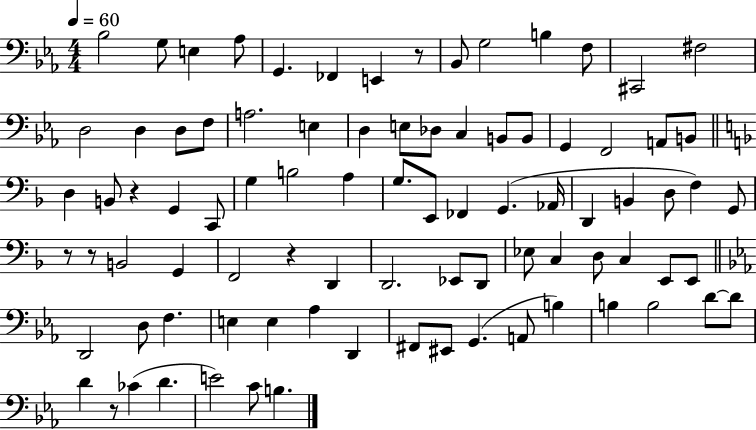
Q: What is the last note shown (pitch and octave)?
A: B3